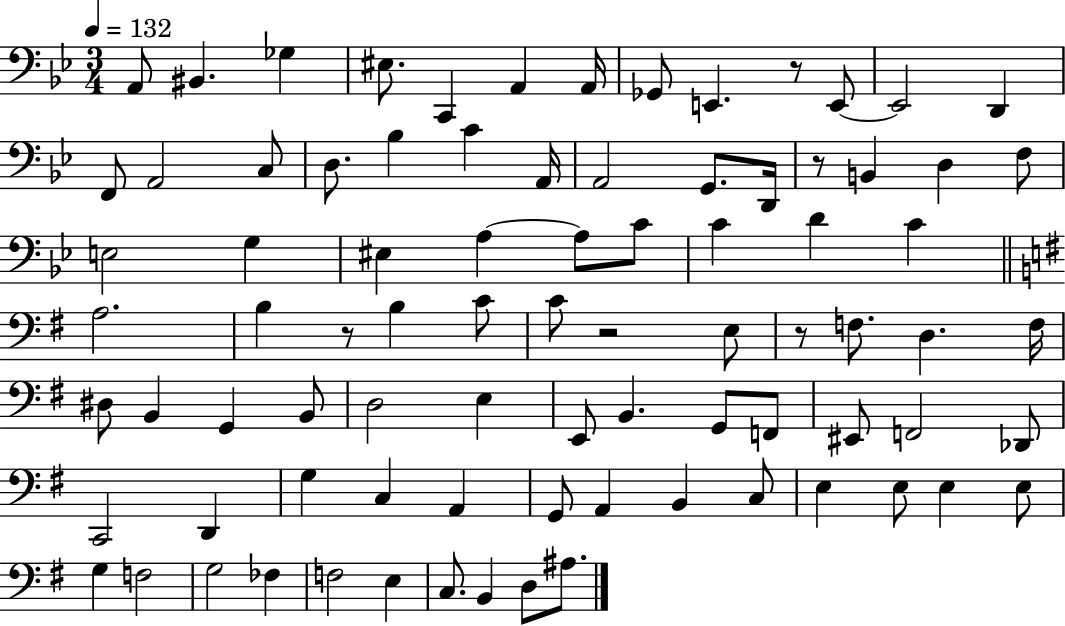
{
  \clef bass
  \numericTimeSignature
  \time 3/4
  \key bes \major
  \tempo 4 = 132
  a,8 bis,4. ges4 | eis8. c,4 a,4 a,16 | ges,8 e,4. r8 e,8~ | e,2 d,4 | \break f,8 a,2 c8 | d8. bes4 c'4 a,16 | a,2 g,8. d,16 | r8 b,4 d4 f8 | \break e2 g4 | eis4 a4~ a8 c'8 | c'4 d'4 c'4 | \bar "||" \break \key g \major a2. | b4 r8 b4 c'8 | c'8 r2 e8 | r8 f8. d4. f16 | \break dis8 b,4 g,4 b,8 | d2 e4 | e,8 b,4. g,8 f,8 | eis,8 f,2 des,8 | \break c,2 d,4 | g4 c4 a,4 | g,8 a,4 b,4 c8 | e4 e8 e4 e8 | \break g4 f2 | g2 fes4 | f2 e4 | c8. b,4 d8 ais8. | \break \bar "|."
}